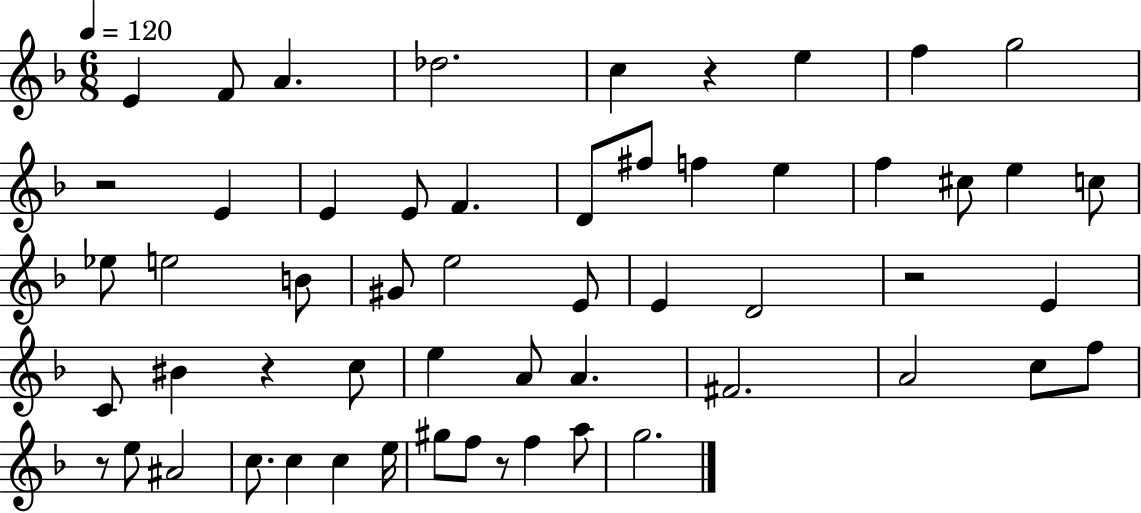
X:1
T:
M:6/8
L:1/8
Q:1/4=120
K:F
E2 F A3 | _d6 | c2 z2 e2 | f2 g4 |
z4 E2 | E2 E F3 | D ^f =f2 e2 | f2 ^c e2 =c |
_e =e4 =B | ^G e4 E | E2 D4 | z4 E2 |
C ^B2 z2 c | e2 A A3 | ^F6 | A4 c f |
z e ^A4 | c3/2 c2 c2 e/2 | ^g f z f2 a | g6 |]